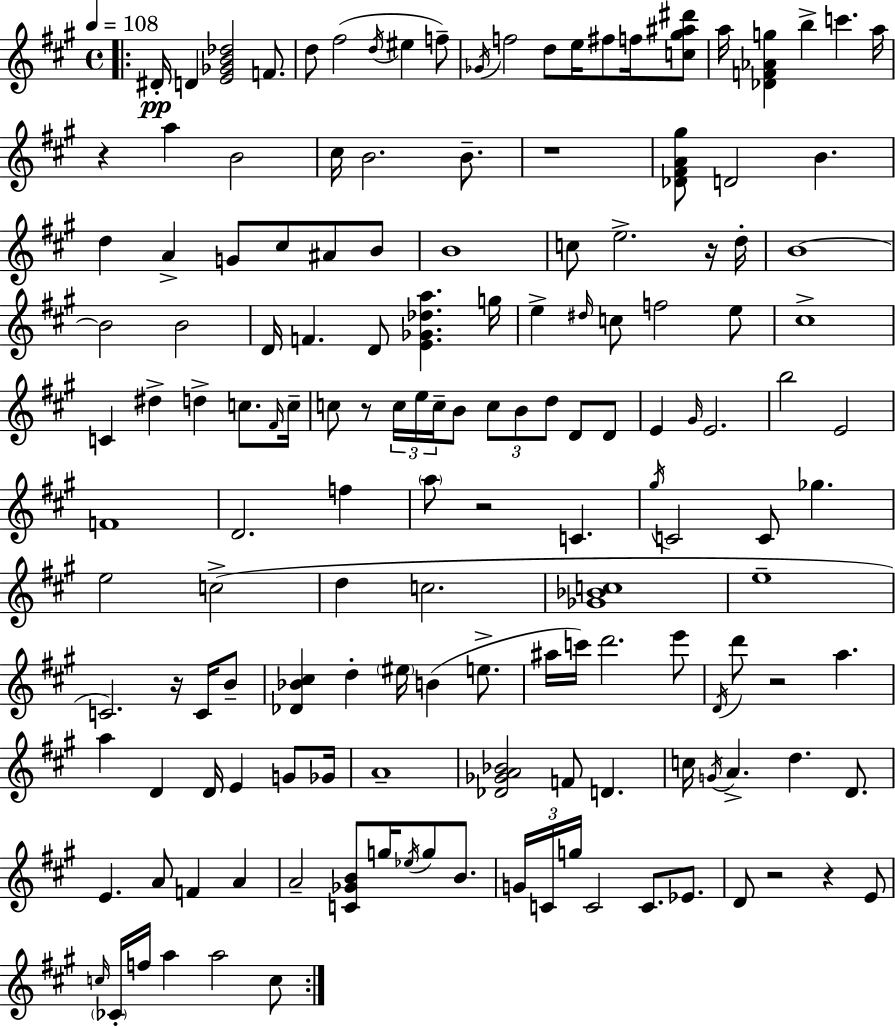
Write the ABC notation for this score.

X:1
T:
M:C
L:1/8
Q:1/4=108
K:A
|: !pp!.^D/2 =D2 [E_GB_d]4 =F3/2 | d (f4 {/d/2} ^e2 !tenuto!=f) | {/_G/2} =f4 d e/2 ^f =f/2 [=c^g^a^d'] | a/2 [_D=F_A=g]2 !accent!b2 =c'3 =a/2 |
z2 a2 B4 | c/2 B6 !tenuto!B3/2 | z8 | [_DFAg] =D4 B3 |
d2 !accent!A2 =G c ^A B | B8 | =c !accent!e6 z/2 .d/2 | B8- |
B4 B4 | D/2 =F3 D [E_G_da]3 =g/2 | !accent!e2 {^d/2} =c =f4 e | !accent!c8 |
=C2 !accent!^d2 !accent!=d2 =c3/2 {F/2} !tenuto!=c/2 | =c z (3=c/2 e/2 !tenuto!=c/2 B (3=c B d D D | E2 {G/2} E6 | b4 E4 |
=F8 | D6 =f2 | a z4 =C3 | {/g/2} =C4 =C _g3 |
e4 (!accent!=c4 | d2 =c6 | [_G_B=c]8 | !tenuto!e8 |
=C6) z/2 =C/2 !tenuto!B | [_D_Bc]2 .=d2 ^e/2 (=B2 !accent!=e3/2 | ^a/2 =c'/2) d'6 e' | {/D/2} d' z4 a3 |
a2 D2 D/2 E2 =G _G/2 | !tenuto!A8 | [_D_GA_B]4 =F =D3 | =c/2 {/=G/2} !accent!A3 d3 D3/2 |
E3 A =F2 A2 | !tenuto!A4 [=C_GB] =g/2 {/_e/2} =g B3/2 | (3=G/2 =C/2 =g/2 =C4 =C3/2 _E3/2 | D z4 z2 E |
{=c/2} ._C/2 =f/2 a2 a4 =c :|